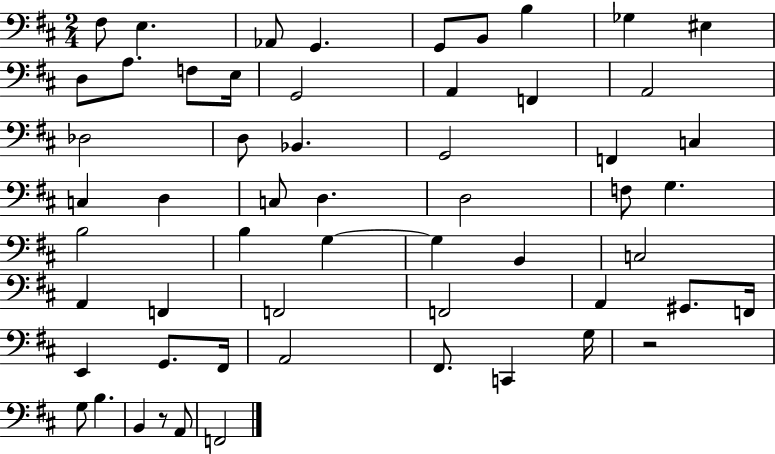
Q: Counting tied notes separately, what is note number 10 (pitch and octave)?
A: D3